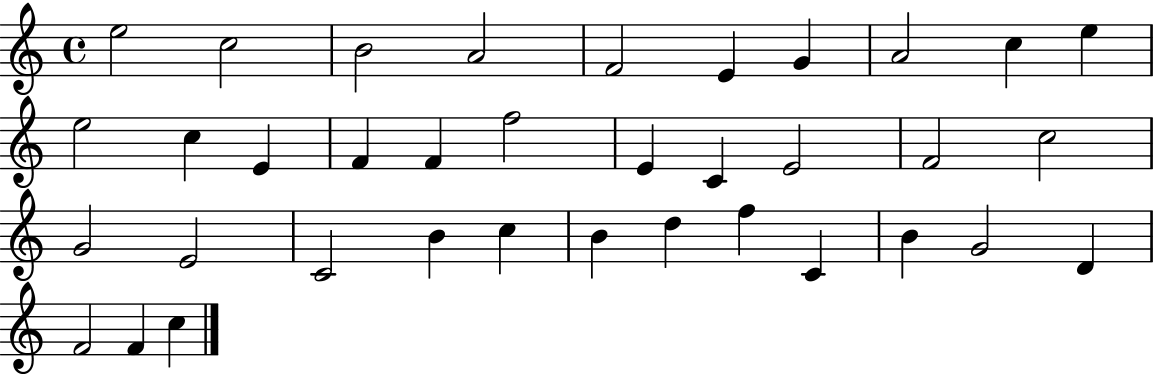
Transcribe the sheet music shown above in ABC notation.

X:1
T:
M:C
L:1/8
K:C
e4 c4 | B4 A4 | F4 E2 G2 | A4 c2 e2 |
e4 c2 E2 | F2 F2 f4 | E2 C2 E4 | F4 c4 |
G4 E4 | C4 B2 c2 | B2 d2 f2 C2 | B2 G4 D2 |
F4 F2 c2 |]